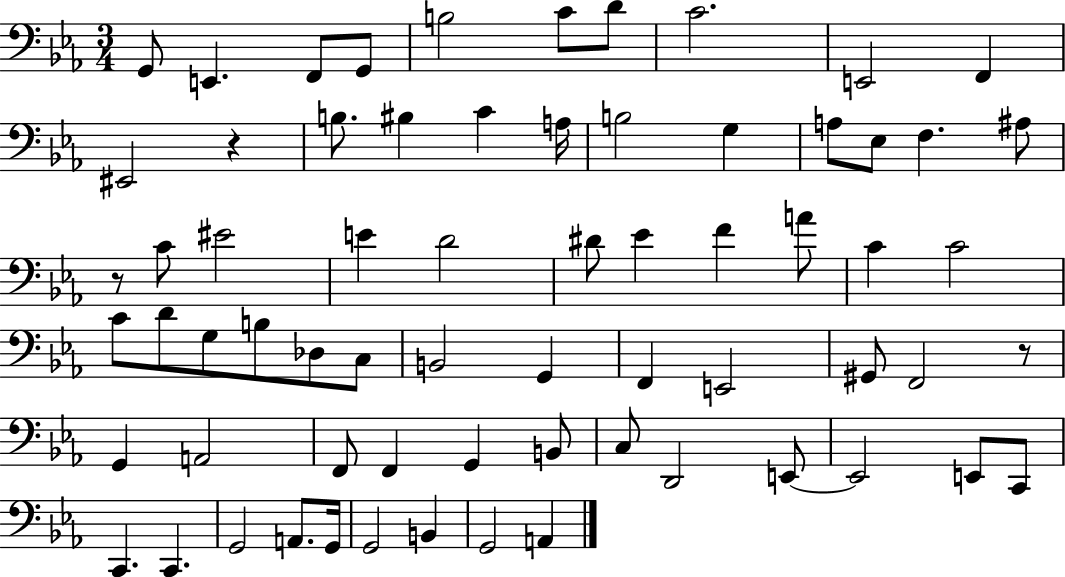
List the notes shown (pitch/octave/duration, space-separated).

G2/e E2/q. F2/e G2/e B3/h C4/e D4/e C4/h. E2/h F2/q E#2/h R/q B3/e. B#3/q C4/q A3/s B3/h G3/q A3/e Eb3/e F3/q. A#3/e R/e C4/e E#4/h E4/q D4/h D#4/e Eb4/q F4/q A4/e C4/q C4/h C4/e D4/e G3/e B3/e Db3/e C3/e B2/h G2/q F2/q E2/h G#2/e F2/h R/e G2/q A2/h F2/e F2/q G2/q B2/e C3/e D2/h E2/e E2/h E2/e C2/e C2/q. C2/q. G2/h A2/e. G2/s G2/h B2/q G2/h A2/q